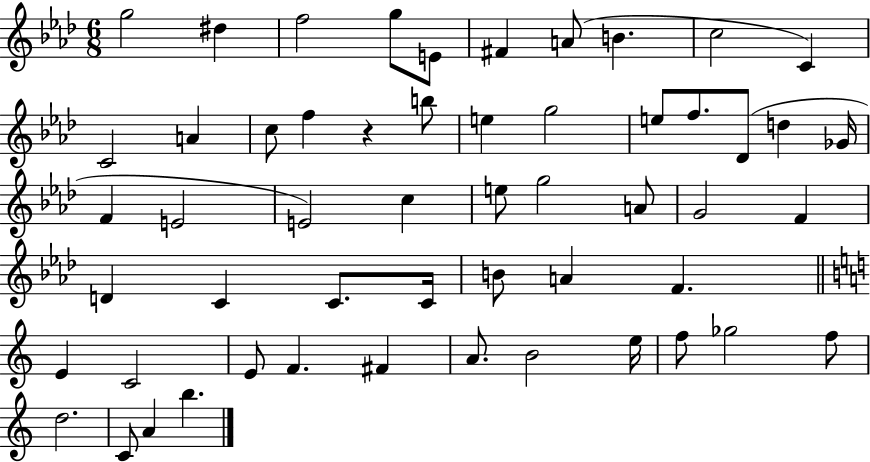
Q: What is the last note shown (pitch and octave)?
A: B5